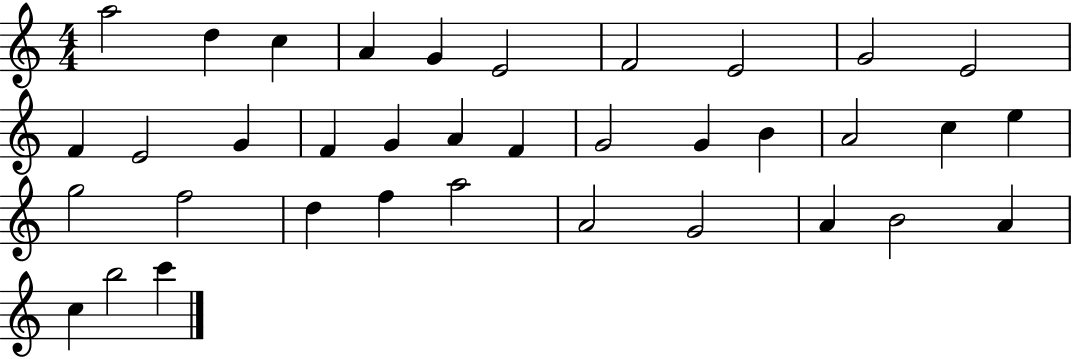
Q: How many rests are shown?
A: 0